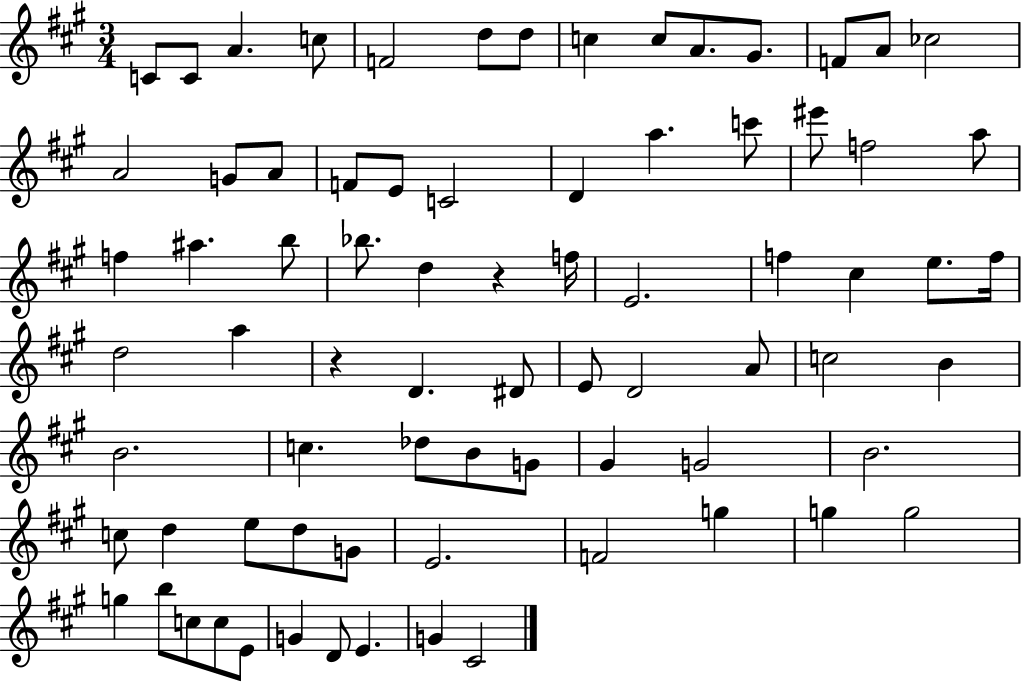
C4/e C4/e A4/q. C5/e F4/h D5/e D5/e C5/q C5/e A4/e. G#4/e. F4/e A4/e Cb5/h A4/h G4/e A4/e F4/e E4/e C4/h D4/q A5/q. C6/e E#6/e F5/h A5/e F5/q A#5/q. B5/e Bb5/e. D5/q R/q F5/s E4/h. F5/q C#5/q E5/e. F5/s D5/h A5/q R/q D4/q. D#4/e E4/e D4/h A4/e C5/h B4/q B4/h. C5/q. Db5/e B4/e G4/e G#4/q G4/h B4/h. C5/e D5/q E5/e D5/e G4/e E4/h. F4/h G5/q G5/q G5/h G5/q B5/e C5/e C5/e E4/e G4/q D4/e E4/q. G4/q C#4/h